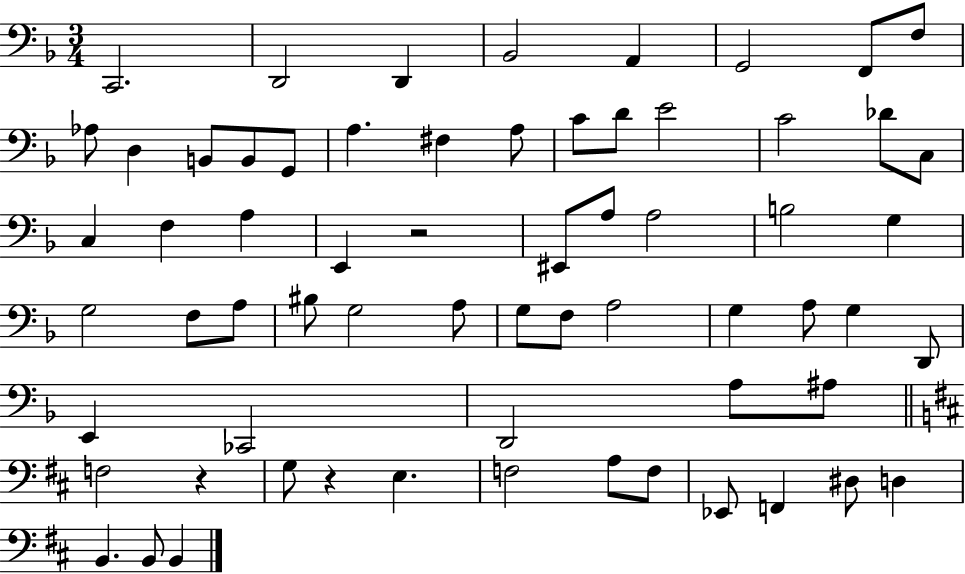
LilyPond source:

{
  \clef bass
  \numericTimeSignature
  \time 3/4
  \key f \major
  c,2. | d,2 d,4 | bes,2 a,4 | g,2 f,8 f8 | \break aes8 d4 b,8 b,8 g,8 | a4. fis4 a8 | c'8 d'8 e'2 | c'2 des'8 c8 | \break c4 f4 a4 | e,4 r2 | eis,8 a8 a2 | b2 g4 | \break g2 f8 a8 | bis8 g2 a8 | g8 f8 a2 | g4 a8 g4 d,8 | \break e,4 ces,2 | d,2 a8 ais8 | \bar "||" \break \key b \minor f2 r4 | g8 r4 e4. | f2 a8 f8 | ees,8 f,4 dis8 d4 | \break b,4. b,8 b,4 | \bar "|."
}